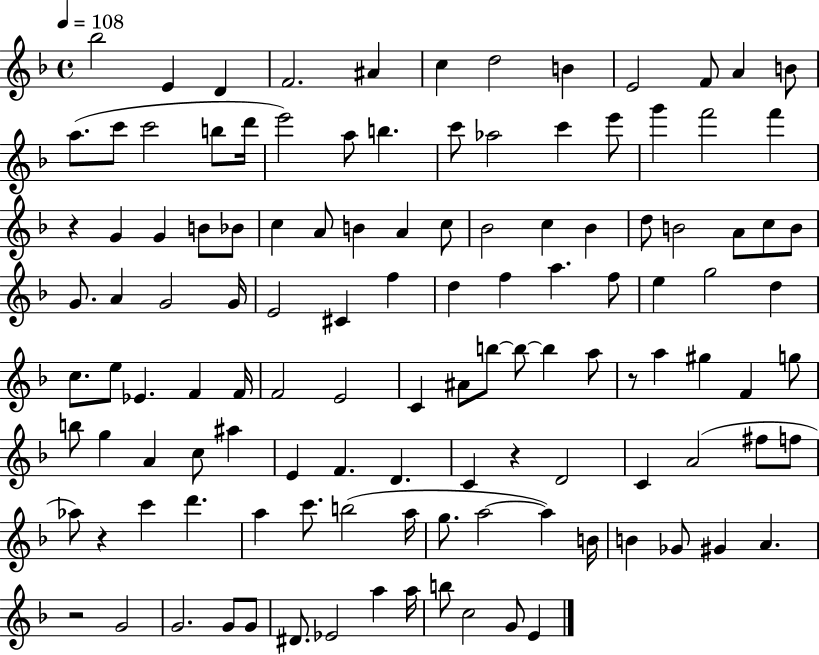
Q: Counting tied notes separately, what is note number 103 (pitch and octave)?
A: G#4